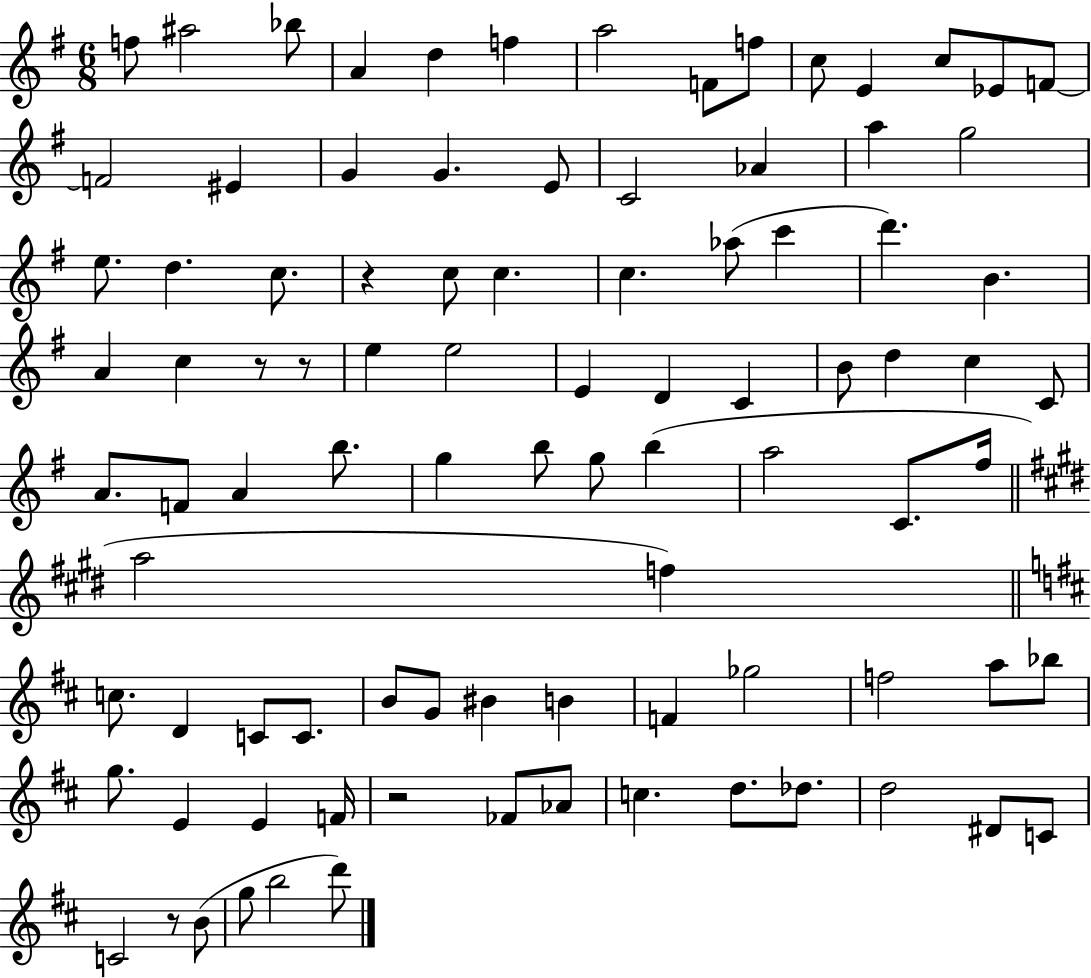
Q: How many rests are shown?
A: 5